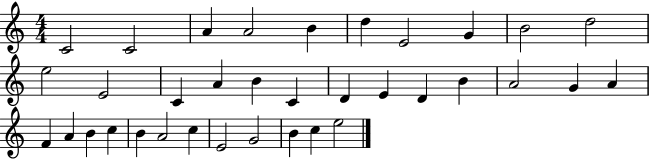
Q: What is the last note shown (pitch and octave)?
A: E5